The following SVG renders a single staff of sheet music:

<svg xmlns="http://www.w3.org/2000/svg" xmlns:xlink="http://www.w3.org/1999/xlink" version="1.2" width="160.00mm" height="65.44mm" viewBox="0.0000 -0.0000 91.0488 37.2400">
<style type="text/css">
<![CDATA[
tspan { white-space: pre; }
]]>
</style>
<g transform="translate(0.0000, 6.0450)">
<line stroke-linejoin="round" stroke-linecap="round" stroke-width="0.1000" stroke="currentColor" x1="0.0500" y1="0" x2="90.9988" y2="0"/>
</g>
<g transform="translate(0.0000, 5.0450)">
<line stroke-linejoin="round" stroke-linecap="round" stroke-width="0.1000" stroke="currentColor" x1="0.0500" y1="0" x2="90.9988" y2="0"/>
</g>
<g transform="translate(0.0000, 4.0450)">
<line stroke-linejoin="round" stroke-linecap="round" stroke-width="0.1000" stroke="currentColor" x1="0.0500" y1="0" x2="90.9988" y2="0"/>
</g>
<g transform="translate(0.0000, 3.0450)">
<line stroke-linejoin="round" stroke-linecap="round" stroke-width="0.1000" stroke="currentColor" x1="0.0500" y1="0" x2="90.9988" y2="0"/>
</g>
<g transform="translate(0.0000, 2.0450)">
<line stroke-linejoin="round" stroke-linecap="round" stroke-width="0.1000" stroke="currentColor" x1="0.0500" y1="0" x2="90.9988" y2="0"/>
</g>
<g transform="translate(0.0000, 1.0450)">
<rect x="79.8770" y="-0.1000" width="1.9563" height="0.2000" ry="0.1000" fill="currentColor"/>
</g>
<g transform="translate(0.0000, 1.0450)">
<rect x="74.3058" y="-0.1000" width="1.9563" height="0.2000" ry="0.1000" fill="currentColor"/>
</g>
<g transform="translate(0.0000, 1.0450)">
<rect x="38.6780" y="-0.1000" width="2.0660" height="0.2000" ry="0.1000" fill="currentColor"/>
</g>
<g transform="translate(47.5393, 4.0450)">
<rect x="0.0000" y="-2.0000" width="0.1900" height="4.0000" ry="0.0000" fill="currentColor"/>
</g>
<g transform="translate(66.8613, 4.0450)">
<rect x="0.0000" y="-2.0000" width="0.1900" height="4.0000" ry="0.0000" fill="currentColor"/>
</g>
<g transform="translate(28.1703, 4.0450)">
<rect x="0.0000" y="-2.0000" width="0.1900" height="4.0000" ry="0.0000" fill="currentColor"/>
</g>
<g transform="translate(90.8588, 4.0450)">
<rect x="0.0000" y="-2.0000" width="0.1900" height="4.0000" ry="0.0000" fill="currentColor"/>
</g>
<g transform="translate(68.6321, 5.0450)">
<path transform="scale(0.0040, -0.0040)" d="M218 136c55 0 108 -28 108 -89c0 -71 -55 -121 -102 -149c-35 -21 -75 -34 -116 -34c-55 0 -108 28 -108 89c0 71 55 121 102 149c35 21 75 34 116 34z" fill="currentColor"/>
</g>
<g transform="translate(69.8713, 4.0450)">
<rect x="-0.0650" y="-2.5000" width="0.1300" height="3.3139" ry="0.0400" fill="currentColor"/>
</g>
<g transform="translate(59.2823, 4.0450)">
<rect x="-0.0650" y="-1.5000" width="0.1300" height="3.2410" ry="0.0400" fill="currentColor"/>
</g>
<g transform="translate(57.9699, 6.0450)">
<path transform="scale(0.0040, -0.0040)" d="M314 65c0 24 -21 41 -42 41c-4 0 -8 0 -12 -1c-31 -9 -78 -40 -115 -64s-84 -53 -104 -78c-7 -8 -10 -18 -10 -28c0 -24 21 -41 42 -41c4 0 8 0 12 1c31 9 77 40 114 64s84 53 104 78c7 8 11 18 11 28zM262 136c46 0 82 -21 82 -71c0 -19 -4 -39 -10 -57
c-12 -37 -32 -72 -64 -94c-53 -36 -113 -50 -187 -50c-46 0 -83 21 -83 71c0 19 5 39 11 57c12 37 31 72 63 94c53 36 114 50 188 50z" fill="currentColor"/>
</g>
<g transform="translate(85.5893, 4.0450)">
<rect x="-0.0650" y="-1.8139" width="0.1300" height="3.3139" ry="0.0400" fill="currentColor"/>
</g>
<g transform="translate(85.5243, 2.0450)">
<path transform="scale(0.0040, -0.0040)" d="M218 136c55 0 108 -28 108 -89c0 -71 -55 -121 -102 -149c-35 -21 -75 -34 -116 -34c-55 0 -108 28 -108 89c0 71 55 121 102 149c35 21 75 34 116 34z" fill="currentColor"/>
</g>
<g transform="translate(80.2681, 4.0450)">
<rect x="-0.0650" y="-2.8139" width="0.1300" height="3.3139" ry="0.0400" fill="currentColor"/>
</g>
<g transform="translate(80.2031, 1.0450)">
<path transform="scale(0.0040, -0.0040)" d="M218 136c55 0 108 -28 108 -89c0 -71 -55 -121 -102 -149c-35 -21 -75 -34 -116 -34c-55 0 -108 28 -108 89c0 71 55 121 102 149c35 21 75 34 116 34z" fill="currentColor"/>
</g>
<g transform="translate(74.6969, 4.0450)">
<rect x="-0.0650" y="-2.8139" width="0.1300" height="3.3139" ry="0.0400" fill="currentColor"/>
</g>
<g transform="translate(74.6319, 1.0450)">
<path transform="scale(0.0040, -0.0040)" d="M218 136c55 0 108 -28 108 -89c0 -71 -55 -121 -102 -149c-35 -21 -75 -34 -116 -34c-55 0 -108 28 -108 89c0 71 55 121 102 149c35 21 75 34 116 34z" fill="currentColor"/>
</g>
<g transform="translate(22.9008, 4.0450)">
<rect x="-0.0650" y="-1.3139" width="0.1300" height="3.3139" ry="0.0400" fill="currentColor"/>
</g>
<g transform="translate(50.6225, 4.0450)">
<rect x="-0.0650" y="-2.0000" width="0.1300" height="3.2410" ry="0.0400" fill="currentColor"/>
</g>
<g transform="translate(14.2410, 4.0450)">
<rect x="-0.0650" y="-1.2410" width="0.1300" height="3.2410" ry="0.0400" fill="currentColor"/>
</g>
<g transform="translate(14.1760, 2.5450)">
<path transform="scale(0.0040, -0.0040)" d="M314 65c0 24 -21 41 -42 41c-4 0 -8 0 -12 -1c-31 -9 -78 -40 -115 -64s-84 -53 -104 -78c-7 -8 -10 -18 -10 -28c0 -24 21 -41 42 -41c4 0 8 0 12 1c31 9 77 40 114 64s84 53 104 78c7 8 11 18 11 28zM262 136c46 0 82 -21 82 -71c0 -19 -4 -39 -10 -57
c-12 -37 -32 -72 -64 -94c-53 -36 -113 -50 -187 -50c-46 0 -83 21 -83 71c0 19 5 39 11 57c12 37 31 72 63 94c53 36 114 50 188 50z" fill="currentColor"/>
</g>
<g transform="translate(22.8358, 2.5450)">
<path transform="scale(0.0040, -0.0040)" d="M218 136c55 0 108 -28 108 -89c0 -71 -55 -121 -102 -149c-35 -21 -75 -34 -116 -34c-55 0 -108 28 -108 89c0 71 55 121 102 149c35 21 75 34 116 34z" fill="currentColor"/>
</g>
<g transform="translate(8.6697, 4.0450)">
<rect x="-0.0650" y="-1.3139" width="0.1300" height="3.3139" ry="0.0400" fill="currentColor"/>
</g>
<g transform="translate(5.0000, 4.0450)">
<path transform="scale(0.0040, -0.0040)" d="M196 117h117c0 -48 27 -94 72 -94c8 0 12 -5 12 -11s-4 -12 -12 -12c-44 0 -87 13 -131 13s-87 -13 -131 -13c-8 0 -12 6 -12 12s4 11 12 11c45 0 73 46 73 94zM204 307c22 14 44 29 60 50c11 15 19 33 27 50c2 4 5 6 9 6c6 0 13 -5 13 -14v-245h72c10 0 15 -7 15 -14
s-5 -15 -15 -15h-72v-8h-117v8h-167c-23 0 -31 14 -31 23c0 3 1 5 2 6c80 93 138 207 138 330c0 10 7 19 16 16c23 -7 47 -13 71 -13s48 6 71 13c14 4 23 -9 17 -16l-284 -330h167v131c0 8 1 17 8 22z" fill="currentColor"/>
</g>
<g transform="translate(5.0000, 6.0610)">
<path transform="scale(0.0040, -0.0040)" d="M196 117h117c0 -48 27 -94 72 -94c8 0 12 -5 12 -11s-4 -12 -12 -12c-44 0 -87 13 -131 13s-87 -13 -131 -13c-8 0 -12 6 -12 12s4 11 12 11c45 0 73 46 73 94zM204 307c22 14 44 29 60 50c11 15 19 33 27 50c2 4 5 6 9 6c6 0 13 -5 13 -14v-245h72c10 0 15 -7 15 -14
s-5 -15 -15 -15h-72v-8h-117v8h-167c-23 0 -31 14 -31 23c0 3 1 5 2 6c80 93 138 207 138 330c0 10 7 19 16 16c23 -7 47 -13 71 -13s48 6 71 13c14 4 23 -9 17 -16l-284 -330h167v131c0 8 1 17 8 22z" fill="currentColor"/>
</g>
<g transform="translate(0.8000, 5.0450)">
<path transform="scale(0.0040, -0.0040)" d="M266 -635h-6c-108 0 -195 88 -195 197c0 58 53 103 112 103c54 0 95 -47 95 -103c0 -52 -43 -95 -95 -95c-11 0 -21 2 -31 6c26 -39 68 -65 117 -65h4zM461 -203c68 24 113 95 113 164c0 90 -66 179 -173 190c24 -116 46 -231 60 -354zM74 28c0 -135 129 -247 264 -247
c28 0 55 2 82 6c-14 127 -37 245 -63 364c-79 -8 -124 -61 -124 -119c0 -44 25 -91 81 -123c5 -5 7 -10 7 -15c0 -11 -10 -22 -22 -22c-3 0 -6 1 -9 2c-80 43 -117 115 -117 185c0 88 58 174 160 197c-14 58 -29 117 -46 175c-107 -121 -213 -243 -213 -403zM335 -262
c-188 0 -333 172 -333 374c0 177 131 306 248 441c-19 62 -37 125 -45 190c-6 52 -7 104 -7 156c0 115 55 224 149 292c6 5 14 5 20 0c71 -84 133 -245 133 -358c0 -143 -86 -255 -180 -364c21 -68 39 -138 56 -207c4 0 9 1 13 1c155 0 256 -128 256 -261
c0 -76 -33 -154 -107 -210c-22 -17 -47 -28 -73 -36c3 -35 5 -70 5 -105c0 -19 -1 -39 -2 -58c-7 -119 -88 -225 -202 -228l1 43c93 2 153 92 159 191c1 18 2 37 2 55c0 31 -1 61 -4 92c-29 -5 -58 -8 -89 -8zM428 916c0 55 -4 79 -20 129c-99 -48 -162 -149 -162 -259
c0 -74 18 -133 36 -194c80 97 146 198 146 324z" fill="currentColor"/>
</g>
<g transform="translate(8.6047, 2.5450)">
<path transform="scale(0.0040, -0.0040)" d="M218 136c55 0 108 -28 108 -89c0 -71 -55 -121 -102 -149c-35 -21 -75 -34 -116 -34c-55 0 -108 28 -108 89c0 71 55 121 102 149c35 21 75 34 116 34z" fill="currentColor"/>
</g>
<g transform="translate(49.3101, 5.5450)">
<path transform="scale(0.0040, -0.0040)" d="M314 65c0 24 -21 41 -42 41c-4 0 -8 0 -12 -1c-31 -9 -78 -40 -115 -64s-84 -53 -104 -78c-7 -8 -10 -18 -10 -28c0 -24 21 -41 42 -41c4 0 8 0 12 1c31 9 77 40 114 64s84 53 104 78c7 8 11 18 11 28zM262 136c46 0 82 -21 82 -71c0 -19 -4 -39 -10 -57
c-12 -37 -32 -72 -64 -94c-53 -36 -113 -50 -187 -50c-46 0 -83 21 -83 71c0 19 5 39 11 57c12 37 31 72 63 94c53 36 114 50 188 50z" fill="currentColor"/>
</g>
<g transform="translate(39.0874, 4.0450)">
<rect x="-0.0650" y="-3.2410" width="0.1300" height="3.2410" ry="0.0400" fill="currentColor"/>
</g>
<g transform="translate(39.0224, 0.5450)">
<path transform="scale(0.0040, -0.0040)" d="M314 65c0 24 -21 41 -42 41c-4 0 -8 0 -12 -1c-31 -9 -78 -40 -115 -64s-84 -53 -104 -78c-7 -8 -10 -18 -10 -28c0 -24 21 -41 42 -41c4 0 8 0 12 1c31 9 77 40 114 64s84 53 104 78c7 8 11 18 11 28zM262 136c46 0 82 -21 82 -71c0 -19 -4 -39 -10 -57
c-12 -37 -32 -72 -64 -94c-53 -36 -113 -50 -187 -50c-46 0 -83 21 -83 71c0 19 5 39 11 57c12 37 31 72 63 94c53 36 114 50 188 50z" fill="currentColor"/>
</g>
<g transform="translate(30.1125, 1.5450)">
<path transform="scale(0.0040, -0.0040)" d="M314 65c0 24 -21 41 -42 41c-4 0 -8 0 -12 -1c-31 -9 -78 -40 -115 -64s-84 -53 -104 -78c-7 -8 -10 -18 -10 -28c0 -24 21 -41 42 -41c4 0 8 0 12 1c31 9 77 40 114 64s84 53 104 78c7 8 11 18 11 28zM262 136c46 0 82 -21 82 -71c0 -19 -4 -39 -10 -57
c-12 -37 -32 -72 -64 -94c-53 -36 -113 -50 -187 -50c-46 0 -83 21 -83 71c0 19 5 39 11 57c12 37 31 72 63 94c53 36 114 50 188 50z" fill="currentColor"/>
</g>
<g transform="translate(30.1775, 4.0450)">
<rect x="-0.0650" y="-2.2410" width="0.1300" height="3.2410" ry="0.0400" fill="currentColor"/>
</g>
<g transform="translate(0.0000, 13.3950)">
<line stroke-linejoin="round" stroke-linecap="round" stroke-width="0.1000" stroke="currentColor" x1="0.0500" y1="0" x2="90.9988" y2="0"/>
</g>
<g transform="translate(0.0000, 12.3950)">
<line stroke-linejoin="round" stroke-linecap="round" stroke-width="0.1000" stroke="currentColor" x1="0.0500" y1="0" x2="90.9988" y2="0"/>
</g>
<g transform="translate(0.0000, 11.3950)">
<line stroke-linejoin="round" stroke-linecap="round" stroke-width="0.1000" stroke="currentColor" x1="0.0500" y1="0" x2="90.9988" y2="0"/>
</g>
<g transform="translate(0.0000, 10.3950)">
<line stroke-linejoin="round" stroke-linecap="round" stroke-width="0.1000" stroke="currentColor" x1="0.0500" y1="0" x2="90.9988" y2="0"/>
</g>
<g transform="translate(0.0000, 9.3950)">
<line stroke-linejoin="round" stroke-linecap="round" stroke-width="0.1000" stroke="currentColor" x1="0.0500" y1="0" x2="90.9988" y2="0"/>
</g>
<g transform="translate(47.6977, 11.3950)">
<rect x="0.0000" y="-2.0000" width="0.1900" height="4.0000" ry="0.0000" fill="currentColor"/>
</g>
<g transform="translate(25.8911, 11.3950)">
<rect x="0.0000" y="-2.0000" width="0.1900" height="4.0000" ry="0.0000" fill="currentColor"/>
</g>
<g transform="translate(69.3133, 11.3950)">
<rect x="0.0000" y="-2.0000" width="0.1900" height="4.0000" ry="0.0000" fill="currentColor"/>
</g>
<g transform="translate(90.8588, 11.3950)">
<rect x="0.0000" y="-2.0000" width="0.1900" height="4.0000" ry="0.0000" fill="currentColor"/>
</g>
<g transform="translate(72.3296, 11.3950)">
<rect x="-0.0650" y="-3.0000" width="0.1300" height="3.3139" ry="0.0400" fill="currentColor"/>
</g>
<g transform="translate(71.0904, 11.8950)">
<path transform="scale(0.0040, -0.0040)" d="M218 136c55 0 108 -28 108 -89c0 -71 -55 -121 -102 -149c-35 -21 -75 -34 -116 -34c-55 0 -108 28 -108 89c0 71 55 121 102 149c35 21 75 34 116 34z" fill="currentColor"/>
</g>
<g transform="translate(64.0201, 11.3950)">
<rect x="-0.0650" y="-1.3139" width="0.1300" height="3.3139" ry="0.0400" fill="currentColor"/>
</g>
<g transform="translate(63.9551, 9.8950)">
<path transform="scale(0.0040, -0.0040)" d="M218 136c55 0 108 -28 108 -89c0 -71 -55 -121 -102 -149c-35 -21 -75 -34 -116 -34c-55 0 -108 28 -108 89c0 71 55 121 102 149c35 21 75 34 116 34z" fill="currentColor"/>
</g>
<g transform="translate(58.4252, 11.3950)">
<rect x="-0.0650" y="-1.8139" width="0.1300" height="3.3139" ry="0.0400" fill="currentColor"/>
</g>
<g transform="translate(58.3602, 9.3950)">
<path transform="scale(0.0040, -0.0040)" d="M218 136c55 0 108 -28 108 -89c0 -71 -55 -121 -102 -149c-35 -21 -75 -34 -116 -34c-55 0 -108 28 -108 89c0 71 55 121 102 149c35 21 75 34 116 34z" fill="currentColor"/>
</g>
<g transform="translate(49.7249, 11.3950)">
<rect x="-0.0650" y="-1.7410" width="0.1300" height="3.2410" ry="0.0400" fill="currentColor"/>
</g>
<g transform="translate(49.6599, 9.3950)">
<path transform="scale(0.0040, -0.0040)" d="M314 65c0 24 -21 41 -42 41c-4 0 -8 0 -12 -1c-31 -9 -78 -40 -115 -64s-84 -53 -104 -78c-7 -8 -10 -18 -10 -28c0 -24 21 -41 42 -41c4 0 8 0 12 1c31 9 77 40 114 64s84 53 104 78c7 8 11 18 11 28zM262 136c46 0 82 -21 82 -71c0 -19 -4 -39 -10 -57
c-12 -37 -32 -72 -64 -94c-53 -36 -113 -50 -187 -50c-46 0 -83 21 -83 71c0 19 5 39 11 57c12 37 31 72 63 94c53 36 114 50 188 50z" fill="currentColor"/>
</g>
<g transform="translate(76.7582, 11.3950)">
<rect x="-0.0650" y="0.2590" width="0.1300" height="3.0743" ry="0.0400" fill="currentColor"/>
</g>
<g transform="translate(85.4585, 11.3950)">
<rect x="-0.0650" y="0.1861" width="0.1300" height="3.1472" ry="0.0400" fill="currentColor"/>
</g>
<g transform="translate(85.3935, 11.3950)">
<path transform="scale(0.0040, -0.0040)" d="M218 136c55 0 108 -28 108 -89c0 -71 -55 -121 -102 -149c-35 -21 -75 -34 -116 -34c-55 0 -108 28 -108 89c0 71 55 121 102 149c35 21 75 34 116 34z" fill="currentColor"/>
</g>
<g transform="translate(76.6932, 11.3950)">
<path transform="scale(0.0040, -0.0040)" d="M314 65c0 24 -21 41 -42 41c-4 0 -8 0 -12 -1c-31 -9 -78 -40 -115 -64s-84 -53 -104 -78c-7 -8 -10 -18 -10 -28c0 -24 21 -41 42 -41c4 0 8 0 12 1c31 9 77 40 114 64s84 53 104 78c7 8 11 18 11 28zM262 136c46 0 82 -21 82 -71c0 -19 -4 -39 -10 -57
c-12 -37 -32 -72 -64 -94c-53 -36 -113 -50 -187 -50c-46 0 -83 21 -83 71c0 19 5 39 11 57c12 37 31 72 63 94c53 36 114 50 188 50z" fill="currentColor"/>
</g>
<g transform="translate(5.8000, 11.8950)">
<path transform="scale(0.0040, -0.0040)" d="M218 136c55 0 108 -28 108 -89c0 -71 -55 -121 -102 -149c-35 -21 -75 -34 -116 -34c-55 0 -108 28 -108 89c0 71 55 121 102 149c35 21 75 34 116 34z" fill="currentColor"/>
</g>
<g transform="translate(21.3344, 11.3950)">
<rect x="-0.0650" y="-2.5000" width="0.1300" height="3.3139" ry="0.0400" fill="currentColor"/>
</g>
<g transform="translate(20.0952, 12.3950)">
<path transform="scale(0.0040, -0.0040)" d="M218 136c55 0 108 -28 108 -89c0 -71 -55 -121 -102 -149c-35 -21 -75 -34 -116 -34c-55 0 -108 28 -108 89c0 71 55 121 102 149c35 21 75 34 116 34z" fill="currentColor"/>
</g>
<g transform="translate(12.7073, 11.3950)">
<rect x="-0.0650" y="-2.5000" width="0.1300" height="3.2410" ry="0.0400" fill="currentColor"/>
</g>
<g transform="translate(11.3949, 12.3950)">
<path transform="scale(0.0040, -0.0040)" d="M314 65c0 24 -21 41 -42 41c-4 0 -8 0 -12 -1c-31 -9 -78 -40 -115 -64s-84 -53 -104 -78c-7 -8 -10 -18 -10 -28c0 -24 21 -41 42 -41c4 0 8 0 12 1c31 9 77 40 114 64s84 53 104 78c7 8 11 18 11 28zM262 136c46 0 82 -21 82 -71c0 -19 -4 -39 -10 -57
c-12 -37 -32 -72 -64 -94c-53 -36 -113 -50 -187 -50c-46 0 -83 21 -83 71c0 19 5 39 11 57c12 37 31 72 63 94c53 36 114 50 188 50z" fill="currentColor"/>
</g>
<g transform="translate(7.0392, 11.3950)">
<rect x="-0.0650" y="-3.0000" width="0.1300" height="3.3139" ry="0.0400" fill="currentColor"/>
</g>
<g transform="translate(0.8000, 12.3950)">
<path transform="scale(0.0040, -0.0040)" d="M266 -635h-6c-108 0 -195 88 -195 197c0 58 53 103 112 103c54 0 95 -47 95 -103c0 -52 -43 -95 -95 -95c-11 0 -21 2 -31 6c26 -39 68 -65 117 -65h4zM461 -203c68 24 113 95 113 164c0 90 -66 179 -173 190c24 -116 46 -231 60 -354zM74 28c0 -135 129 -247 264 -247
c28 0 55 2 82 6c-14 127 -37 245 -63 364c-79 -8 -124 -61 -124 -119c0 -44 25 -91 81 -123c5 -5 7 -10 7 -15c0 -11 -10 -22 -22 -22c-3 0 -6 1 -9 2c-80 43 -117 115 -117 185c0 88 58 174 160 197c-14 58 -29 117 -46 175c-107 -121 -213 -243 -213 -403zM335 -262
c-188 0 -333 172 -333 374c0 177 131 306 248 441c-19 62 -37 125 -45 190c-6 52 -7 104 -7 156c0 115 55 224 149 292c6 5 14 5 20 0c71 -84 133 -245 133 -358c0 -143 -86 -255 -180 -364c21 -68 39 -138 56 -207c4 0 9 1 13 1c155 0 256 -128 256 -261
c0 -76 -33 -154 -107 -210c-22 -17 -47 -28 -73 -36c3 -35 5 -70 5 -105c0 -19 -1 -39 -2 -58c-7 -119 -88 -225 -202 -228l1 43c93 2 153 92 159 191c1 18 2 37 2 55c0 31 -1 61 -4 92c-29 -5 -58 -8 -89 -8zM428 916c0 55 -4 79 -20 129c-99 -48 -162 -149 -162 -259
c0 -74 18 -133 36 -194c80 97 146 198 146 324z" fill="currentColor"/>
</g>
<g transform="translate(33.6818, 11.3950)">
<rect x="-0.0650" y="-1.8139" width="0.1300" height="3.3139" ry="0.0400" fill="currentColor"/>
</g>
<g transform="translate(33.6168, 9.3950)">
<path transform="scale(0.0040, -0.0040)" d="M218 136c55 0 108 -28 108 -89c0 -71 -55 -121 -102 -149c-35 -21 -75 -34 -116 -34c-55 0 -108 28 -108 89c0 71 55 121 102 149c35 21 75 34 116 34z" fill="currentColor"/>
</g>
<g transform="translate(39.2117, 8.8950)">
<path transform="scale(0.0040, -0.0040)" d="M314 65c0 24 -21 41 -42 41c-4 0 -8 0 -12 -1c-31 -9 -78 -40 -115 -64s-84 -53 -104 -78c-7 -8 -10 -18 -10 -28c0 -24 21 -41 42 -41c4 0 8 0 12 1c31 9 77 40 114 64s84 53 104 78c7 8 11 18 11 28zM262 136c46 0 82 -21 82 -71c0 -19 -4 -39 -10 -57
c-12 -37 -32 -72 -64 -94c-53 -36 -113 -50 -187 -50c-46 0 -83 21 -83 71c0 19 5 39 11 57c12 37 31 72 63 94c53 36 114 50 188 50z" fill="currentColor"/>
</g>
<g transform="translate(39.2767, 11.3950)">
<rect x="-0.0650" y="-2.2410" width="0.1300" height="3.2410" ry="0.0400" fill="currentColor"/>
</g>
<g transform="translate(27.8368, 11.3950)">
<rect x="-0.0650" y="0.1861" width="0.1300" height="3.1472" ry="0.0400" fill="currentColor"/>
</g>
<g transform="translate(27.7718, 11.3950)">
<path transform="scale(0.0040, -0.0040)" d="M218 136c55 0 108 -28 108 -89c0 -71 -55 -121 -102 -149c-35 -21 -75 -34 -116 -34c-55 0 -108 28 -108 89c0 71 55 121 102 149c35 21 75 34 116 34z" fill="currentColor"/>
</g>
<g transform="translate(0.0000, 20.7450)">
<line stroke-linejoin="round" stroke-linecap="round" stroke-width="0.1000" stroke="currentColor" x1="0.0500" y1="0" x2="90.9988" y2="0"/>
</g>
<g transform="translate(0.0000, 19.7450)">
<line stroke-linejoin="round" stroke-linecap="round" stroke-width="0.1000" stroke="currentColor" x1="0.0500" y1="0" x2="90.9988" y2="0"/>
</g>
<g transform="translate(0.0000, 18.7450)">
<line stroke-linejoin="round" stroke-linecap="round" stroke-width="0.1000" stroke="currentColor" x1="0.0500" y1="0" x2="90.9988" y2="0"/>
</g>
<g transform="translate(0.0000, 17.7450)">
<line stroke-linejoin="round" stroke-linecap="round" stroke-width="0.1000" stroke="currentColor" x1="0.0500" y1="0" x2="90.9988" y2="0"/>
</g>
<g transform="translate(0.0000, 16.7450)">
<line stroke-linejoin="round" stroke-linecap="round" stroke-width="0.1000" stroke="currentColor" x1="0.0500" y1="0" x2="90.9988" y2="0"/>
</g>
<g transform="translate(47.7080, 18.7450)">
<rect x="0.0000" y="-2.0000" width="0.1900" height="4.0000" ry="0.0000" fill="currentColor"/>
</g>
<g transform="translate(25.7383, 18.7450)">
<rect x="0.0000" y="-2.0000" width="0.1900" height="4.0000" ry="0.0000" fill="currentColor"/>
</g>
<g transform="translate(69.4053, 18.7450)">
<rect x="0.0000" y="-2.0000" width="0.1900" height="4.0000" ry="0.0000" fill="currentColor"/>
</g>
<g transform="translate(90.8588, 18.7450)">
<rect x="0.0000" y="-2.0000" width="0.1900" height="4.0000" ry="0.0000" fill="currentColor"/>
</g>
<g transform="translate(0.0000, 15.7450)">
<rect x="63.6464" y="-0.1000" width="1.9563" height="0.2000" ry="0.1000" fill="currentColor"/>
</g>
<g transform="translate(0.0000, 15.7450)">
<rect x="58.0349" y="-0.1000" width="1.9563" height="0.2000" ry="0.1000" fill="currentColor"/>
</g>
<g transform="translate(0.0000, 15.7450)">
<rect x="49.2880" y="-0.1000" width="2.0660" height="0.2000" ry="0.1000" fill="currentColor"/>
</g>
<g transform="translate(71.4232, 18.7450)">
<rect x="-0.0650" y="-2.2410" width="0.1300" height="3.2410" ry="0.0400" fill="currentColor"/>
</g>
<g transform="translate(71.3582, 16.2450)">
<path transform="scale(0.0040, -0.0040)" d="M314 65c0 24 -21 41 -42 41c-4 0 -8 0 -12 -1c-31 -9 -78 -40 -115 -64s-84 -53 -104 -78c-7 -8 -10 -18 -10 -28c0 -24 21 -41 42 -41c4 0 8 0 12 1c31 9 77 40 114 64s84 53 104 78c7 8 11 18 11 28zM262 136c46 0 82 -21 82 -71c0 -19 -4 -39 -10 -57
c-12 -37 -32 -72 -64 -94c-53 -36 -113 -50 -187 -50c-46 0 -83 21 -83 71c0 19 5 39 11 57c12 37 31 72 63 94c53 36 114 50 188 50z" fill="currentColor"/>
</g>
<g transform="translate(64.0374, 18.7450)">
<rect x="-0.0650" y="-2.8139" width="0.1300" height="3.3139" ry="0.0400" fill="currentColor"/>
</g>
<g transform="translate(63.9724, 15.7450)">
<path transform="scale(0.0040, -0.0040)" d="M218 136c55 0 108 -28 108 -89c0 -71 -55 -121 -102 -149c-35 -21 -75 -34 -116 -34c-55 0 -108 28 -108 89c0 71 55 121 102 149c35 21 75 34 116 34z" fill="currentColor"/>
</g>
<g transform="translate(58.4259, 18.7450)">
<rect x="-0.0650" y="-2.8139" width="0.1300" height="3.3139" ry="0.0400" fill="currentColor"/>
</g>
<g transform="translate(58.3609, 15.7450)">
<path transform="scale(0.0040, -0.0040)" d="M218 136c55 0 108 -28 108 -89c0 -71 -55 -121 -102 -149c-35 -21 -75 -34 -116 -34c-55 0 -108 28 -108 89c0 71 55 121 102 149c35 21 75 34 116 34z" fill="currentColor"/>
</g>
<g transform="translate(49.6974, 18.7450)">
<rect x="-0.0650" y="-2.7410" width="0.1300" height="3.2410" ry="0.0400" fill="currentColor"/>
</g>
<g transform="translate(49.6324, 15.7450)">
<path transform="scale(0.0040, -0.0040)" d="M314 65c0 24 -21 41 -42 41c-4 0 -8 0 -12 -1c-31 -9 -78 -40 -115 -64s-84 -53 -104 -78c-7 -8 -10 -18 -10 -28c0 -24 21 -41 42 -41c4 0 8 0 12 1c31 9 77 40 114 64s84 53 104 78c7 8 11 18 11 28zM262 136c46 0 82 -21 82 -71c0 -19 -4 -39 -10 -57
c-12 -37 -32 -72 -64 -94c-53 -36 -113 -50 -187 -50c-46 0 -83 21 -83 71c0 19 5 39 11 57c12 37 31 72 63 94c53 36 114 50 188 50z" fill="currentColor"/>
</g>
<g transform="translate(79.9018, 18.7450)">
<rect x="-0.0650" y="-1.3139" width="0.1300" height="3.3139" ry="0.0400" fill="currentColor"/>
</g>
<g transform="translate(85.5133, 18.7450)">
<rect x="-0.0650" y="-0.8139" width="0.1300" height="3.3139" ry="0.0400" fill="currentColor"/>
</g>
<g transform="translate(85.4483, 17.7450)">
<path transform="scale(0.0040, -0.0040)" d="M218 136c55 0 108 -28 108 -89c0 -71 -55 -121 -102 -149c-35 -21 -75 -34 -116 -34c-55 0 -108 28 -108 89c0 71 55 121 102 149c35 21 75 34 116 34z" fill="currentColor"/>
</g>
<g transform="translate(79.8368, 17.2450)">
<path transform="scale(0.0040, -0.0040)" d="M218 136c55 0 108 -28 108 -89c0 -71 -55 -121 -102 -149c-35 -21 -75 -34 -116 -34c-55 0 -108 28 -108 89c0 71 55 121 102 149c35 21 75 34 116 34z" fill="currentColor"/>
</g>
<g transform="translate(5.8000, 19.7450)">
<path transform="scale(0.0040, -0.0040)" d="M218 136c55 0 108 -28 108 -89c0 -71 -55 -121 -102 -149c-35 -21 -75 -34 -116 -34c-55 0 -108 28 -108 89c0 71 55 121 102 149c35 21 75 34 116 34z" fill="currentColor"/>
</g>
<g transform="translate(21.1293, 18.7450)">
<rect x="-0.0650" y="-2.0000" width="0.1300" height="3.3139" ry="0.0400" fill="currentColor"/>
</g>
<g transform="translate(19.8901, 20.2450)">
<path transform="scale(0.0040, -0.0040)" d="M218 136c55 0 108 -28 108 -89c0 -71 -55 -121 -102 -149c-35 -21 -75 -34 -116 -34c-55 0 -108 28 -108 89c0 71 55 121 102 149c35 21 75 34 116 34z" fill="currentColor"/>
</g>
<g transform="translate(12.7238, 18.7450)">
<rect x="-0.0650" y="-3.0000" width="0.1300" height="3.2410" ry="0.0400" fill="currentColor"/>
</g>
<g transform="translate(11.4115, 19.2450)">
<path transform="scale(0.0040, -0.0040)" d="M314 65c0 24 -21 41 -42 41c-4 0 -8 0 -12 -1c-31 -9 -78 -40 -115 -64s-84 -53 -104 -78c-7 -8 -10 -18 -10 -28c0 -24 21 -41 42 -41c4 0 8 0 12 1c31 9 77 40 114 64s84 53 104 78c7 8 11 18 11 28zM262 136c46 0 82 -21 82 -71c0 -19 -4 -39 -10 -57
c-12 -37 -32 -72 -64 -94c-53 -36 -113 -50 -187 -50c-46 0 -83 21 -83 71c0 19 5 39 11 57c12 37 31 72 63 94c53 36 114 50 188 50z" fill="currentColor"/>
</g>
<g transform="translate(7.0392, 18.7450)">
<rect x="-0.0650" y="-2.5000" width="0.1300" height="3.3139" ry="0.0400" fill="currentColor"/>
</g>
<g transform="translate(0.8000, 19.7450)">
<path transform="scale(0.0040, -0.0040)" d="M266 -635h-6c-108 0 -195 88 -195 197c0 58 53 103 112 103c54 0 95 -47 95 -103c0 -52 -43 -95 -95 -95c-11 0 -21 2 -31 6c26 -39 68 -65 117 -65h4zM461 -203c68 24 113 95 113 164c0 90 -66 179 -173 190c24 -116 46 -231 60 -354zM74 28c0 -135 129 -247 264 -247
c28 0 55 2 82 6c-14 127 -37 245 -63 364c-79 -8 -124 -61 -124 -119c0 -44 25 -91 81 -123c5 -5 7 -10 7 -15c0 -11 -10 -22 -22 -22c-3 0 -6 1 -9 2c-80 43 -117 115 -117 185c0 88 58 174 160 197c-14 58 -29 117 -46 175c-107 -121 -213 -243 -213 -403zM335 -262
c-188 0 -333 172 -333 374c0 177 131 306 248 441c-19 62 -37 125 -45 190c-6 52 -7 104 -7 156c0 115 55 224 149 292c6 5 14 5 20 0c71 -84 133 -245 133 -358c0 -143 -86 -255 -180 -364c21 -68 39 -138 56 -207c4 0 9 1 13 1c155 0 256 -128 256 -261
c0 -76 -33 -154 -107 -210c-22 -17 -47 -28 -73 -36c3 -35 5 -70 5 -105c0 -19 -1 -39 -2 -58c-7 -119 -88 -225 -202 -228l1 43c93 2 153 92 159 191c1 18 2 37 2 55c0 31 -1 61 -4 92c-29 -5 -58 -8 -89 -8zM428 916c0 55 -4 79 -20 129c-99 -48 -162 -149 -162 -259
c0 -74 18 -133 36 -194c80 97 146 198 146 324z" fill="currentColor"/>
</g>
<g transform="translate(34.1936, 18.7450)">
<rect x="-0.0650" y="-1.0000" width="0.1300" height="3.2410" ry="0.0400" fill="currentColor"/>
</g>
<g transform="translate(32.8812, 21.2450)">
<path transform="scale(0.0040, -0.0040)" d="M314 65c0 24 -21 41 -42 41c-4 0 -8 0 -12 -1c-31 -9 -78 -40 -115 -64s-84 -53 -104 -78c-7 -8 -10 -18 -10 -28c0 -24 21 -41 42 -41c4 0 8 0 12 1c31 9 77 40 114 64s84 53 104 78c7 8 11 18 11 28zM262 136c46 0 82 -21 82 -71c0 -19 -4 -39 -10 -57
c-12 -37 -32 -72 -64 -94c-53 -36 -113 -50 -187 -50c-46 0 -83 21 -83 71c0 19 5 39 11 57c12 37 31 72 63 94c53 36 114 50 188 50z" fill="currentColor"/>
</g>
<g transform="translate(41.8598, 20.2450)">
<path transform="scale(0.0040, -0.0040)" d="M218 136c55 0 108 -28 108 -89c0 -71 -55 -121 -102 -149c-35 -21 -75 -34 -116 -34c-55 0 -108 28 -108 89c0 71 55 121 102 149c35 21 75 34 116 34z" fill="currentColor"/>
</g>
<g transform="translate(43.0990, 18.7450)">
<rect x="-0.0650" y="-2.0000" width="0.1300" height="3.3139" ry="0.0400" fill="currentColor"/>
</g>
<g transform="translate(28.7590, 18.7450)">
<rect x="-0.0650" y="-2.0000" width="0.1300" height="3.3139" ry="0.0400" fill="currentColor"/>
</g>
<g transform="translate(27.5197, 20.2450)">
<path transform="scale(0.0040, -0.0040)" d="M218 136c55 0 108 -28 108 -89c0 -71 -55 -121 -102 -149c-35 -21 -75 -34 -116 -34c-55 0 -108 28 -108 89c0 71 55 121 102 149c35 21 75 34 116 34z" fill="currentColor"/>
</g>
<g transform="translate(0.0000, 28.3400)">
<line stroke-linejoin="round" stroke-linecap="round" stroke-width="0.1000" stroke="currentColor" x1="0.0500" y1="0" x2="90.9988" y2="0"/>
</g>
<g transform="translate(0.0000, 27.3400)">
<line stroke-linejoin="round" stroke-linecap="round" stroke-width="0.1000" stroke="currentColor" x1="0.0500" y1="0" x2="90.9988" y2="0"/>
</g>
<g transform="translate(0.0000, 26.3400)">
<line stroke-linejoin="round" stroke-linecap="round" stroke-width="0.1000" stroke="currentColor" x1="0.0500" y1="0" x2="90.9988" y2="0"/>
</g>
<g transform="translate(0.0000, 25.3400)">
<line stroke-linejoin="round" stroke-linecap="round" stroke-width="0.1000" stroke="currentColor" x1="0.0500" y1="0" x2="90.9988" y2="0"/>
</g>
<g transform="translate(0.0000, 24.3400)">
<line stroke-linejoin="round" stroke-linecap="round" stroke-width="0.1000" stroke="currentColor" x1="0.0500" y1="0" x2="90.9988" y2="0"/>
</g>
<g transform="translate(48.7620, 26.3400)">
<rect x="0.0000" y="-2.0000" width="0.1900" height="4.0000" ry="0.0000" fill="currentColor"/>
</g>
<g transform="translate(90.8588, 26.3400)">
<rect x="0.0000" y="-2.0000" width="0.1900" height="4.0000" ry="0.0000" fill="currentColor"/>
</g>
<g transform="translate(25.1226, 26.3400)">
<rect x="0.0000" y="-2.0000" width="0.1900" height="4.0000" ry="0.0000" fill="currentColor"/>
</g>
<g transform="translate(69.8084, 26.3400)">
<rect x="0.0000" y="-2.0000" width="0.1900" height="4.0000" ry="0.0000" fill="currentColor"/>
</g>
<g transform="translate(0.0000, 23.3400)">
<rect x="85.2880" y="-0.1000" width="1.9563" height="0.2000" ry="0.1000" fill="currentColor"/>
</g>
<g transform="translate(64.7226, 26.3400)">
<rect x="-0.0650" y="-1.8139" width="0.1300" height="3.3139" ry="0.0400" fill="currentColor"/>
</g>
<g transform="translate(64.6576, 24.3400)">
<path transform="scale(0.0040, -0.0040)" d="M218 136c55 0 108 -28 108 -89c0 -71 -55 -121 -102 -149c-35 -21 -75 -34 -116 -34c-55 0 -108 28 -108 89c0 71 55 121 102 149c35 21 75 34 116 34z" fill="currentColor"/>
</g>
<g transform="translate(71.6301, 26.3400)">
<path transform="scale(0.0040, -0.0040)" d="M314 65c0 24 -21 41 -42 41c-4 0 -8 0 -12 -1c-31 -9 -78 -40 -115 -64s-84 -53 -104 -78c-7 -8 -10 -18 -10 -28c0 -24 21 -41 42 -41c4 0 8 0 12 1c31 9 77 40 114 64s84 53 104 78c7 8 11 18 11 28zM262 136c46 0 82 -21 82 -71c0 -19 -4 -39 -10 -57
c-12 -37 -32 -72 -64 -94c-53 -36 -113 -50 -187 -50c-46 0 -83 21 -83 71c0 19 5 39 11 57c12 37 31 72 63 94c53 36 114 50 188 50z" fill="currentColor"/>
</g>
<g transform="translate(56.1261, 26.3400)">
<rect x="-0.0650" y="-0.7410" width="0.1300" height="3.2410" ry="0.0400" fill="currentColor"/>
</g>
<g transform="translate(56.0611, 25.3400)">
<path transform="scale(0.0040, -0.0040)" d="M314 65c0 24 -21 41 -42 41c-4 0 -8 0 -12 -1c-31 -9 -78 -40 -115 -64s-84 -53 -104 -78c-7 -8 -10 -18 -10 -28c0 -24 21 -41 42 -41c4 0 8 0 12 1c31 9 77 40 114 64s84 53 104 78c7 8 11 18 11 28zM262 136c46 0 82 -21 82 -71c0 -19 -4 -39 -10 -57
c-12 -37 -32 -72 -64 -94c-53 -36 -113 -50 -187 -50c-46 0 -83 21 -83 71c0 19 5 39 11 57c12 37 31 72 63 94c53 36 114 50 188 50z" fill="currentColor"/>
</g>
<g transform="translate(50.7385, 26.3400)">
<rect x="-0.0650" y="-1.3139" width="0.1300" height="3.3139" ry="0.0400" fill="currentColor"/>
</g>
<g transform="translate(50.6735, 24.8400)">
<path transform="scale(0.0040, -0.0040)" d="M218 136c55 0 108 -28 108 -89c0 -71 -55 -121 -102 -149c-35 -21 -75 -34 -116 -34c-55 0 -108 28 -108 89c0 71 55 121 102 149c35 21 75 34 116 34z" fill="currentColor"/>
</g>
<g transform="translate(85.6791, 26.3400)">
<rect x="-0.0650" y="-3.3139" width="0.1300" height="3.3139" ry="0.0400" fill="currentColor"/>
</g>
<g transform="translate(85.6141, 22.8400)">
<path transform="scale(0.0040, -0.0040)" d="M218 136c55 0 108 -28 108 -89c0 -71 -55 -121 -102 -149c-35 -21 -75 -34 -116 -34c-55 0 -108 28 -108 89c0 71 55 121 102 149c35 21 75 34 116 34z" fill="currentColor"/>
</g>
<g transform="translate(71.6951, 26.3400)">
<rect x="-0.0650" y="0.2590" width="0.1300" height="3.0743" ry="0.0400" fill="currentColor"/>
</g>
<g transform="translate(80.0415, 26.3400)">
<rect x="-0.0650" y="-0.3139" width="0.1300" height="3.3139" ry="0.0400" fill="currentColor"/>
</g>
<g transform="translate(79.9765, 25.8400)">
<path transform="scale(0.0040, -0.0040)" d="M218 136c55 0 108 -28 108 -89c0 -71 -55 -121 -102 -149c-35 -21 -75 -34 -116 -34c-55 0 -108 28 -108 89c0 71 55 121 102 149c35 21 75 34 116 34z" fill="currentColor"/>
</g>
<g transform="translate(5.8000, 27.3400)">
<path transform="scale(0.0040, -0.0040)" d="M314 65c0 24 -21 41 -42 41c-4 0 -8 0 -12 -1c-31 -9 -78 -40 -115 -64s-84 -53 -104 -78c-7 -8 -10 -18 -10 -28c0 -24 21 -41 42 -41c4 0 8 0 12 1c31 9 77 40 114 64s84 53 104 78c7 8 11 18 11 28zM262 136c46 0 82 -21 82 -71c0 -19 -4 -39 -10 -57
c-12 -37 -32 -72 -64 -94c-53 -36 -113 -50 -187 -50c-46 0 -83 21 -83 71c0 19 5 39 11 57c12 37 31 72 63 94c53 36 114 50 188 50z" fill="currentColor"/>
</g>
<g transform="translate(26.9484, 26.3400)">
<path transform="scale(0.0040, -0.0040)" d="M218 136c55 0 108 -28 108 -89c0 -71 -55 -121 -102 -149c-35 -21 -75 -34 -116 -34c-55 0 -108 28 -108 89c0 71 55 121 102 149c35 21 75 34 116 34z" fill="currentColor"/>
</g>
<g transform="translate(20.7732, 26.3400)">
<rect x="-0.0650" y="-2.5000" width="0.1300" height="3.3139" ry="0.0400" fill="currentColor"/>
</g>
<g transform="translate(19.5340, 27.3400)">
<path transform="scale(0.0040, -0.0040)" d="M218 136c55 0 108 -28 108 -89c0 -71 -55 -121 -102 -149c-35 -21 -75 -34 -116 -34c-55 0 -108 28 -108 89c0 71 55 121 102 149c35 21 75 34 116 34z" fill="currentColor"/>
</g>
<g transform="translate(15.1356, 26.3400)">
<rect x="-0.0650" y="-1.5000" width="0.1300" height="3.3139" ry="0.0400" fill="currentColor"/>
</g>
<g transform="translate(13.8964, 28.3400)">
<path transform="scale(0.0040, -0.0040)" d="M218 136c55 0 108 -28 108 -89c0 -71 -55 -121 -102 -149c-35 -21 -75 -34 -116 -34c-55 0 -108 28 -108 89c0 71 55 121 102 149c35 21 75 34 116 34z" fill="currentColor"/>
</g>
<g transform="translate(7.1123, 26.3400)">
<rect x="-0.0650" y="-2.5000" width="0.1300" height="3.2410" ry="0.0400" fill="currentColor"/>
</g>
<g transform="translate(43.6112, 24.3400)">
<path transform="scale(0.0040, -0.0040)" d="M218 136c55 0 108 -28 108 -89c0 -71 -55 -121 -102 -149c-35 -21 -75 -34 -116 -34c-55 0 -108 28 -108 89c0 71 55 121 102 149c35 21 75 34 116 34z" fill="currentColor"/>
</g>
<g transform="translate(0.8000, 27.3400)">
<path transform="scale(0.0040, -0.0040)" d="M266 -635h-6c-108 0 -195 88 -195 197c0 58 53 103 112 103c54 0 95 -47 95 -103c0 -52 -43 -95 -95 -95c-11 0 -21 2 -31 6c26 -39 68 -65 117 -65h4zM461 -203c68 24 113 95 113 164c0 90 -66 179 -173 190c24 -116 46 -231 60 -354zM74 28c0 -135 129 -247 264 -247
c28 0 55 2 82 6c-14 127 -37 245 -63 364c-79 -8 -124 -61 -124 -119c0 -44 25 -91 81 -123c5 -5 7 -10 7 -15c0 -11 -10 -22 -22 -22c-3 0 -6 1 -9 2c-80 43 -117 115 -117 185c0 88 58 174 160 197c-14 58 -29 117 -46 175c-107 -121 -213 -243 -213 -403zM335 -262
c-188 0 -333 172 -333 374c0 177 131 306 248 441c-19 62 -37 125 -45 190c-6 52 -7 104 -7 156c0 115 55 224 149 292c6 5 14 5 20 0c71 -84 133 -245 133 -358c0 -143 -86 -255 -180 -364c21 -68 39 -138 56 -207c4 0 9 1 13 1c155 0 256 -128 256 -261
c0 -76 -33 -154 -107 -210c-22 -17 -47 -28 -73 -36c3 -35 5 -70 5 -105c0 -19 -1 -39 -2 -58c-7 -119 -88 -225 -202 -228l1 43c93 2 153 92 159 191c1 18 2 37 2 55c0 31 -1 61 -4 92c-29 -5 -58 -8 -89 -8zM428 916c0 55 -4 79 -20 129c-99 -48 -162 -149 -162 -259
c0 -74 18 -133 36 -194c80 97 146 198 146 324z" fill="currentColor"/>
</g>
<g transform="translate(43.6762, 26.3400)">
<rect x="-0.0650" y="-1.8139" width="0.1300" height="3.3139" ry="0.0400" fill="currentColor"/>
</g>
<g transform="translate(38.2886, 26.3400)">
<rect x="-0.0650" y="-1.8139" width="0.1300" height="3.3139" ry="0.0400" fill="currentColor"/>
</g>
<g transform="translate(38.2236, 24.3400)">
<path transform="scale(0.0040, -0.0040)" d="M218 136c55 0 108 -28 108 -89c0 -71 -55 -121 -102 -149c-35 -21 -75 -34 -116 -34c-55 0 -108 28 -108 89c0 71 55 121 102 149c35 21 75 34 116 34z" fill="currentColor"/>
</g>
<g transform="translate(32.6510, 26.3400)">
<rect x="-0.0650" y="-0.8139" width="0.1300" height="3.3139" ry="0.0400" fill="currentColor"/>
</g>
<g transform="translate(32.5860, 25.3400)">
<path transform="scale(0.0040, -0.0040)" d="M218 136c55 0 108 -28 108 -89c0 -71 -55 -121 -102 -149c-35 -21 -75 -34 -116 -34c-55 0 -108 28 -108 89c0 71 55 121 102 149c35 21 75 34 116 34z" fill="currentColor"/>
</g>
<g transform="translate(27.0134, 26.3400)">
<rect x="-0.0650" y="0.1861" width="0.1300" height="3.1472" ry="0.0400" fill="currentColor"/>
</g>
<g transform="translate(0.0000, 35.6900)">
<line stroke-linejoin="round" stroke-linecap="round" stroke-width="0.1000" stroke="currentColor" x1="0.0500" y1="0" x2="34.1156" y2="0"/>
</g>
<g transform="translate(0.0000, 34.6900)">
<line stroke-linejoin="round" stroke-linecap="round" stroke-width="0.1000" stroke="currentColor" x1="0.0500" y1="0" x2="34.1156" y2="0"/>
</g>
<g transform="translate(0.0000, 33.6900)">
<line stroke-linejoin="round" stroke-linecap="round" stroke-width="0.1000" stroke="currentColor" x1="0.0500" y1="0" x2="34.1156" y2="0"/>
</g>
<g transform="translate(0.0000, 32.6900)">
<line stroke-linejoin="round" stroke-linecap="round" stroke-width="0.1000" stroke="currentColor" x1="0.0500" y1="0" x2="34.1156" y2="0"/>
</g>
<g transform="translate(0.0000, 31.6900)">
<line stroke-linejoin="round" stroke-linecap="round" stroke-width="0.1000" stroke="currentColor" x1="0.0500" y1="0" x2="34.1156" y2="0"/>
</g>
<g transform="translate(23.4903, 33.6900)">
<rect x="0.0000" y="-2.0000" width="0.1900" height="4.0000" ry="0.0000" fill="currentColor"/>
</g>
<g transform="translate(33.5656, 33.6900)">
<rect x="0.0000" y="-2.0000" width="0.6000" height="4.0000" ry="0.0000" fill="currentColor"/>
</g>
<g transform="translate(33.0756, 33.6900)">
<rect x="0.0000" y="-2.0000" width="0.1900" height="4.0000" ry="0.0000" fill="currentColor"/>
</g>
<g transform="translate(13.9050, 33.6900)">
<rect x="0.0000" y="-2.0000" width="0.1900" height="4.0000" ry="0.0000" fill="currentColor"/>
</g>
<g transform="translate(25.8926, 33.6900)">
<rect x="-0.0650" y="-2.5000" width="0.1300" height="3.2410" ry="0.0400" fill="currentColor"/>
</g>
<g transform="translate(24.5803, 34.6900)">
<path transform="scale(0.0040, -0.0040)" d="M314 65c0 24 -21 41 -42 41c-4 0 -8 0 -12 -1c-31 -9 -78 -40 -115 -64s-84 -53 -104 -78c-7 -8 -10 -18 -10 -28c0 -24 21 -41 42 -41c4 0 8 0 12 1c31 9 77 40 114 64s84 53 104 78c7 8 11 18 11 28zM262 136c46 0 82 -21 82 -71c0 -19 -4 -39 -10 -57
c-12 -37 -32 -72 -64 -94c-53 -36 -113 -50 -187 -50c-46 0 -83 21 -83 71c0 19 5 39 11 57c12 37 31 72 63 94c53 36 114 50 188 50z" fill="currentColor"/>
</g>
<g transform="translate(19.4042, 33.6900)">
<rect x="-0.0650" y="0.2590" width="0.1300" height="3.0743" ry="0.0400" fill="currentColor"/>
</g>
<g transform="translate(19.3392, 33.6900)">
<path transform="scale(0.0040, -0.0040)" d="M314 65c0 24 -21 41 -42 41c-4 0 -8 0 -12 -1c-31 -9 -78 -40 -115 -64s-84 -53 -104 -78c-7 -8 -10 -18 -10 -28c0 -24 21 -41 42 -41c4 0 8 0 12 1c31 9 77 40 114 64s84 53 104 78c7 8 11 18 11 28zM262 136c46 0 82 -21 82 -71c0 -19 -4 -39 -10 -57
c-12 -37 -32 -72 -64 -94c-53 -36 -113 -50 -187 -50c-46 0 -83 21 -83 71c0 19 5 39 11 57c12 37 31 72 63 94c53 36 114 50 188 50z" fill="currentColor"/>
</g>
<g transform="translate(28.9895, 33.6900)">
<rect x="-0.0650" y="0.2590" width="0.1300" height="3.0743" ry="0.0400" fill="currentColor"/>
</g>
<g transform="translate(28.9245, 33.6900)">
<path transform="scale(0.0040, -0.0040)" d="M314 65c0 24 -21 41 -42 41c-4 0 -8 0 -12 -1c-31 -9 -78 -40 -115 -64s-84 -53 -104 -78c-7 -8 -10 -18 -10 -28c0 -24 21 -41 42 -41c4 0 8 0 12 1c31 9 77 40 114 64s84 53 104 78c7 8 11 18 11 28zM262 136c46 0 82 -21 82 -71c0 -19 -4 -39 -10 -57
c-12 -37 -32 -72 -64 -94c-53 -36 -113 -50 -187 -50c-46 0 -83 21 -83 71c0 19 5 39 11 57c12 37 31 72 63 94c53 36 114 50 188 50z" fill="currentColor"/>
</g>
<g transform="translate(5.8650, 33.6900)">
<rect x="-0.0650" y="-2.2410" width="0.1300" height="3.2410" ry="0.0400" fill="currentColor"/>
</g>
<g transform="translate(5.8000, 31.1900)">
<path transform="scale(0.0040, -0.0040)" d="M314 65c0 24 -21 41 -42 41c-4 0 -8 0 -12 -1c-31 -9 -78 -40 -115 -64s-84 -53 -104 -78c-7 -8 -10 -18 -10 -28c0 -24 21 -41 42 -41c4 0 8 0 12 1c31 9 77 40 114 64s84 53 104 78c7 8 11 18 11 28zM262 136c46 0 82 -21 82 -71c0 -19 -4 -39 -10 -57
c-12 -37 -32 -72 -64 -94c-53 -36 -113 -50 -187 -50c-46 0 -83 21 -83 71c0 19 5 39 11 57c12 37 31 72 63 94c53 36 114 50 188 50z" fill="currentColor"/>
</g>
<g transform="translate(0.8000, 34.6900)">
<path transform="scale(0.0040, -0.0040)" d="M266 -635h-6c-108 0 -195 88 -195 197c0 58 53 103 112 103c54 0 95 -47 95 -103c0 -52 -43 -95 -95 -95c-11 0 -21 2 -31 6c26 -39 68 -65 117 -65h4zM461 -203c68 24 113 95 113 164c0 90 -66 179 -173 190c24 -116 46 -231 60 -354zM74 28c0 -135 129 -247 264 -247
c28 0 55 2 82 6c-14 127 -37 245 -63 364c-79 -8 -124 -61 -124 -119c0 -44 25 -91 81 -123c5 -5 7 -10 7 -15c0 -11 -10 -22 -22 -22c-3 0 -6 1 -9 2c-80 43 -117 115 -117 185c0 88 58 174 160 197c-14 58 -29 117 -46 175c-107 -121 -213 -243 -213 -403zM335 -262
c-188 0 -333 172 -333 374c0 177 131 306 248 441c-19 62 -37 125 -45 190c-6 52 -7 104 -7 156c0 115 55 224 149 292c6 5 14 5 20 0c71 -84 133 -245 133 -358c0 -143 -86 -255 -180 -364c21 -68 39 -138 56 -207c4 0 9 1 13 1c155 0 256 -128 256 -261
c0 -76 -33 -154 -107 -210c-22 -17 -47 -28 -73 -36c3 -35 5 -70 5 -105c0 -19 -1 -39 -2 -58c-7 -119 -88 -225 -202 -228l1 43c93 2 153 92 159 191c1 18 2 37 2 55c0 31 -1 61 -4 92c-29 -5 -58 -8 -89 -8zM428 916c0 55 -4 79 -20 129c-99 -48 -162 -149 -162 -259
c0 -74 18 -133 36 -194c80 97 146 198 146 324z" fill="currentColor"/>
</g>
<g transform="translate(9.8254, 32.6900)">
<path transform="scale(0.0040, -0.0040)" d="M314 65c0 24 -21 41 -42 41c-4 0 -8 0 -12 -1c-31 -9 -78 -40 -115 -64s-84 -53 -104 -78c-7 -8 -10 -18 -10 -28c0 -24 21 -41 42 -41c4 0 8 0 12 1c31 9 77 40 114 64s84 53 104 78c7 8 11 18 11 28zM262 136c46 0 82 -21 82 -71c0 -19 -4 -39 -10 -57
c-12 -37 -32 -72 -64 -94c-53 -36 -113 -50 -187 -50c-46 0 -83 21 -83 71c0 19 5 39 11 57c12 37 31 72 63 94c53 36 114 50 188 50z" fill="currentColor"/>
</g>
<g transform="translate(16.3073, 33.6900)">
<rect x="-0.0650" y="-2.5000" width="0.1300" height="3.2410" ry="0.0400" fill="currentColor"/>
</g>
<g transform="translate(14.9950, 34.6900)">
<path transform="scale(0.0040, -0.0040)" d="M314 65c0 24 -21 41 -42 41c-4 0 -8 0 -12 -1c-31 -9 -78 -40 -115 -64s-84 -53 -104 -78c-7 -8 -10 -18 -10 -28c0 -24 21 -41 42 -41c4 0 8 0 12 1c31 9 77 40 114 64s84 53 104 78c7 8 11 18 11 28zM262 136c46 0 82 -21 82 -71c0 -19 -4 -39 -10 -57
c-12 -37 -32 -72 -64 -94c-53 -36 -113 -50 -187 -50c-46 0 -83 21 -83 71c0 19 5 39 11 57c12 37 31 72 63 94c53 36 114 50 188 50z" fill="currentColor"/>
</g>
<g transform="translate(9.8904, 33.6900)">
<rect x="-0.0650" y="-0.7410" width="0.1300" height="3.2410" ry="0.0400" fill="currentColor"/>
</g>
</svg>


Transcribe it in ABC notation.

X:1
T:
M:4/4
L:1/8
K:C
e2 e4 e2 | g4 b4 | F4 E4 | G2 a2 a2 f2 |
A2 G4 G2 | B2 f2 g4 | f4 f2 e2 | A2 B4 B2 |
G2 A4 F2 | F2 D4 F2 | a4 a2 a2 | g4 e2 d2 |
G4 E2 G2 | B2 d2 f2 f2 | e2 d4 f2 | B4 c2 b2 |
g4 d4 | G4 B4 | G4 B4 |]